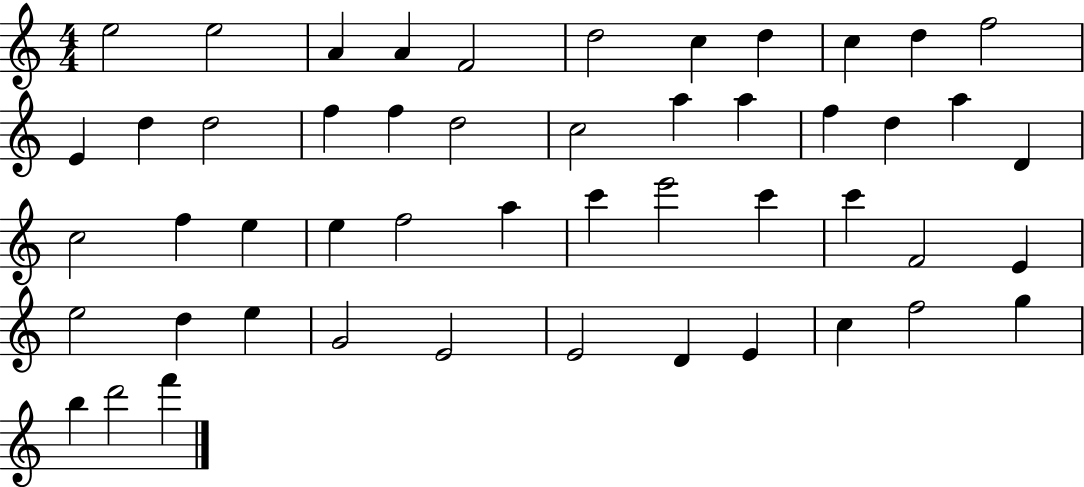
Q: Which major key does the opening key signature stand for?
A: C major